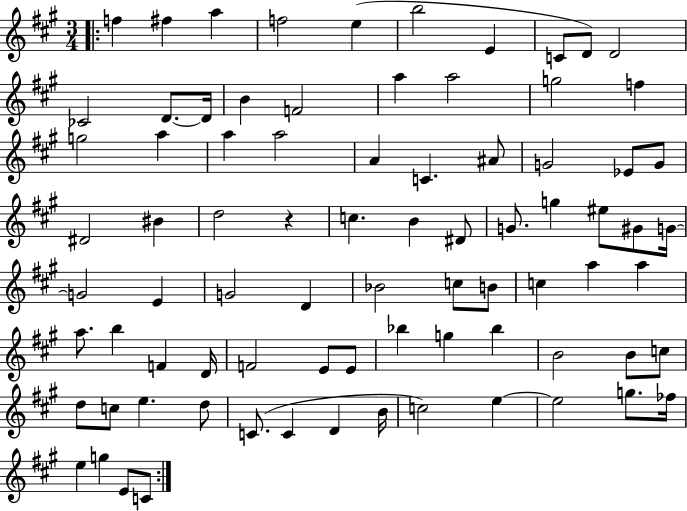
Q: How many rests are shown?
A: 1